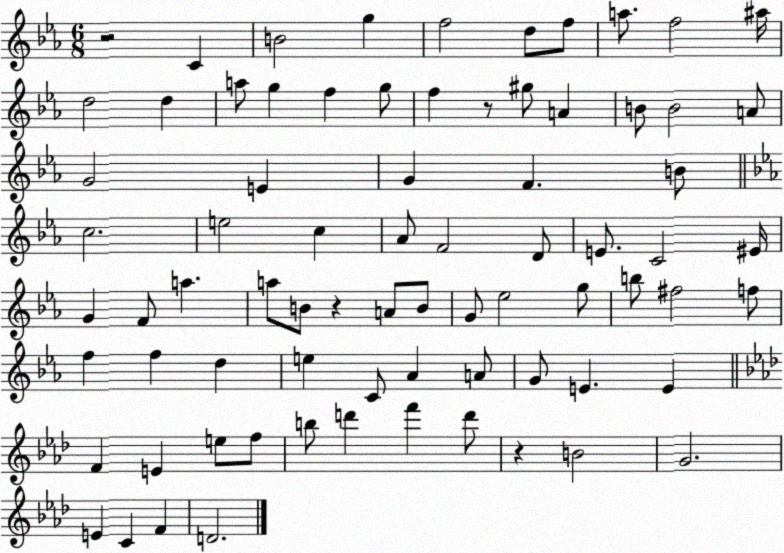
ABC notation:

X:1
T:
M:6/8
L:1/8
K:Eb
z4 C2 | =B4 g2 | f4 d f | =a3/2 f4 ^a/2 |
d4 d2 | =a g2 f2 g | f2 z ^g =A2 | =B =B4 =A |
G4 =E2 | G2 F3 =B ||
K:Eb
c6 | =e4 c2 | A F4 D | =E3/2 C4 ^E/2 |
G2 F =a3 | =a =B z2 =A =B | G e4 g | =b ^f4 =f |
f2 f2 d2 | =e2 C A2 =A | G =E3 =E2 ||
K:Ab
F2 =E2 =e f | =b =d'2 f'2 =d' | z2 =B4 | G6 |
=E2 C2 F2 | =D6 |]